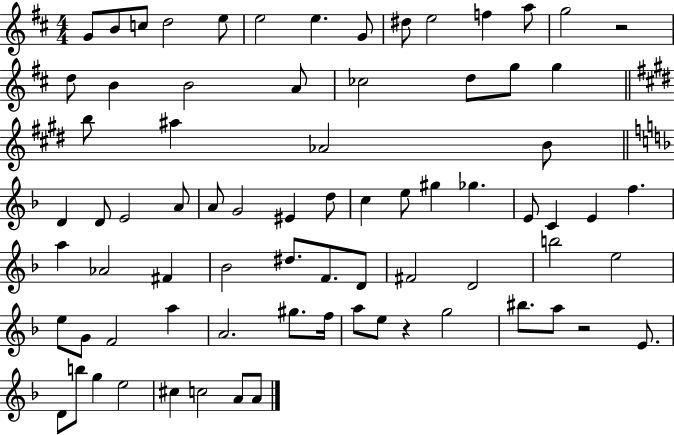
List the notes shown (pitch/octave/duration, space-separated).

G4/e B4/e C5/e D5/h E5/e E5/h E5/q. G4/e D#5/e E5/h F5/q A5/e G5/h R/h D5/e B4/q B4/h A4/e Cb5/h D5/e G5/e G5/q B5/e A#5/q Ab4/h B4/e D4/q D4/e E4/h A4/e A4/e G4/h E#4/q D5/e C5/q E5/e G#5/q Gb5/q. E4/e C4/q E4/q F5/q. A5/q Ab4/h F#4/q Bb4/h D#5/e. F4/e. D4/e F#4/h D4/h B5/h E5/h E5/e G4/e F4/h A5/q A4/h. G#5/e. F5/s A5/e E5/e R/q G5/h B#5/e. A5/e R/h E4/e. D4/e B5/e G5/q E5/h C#5/q C5/h A4/e A4/e